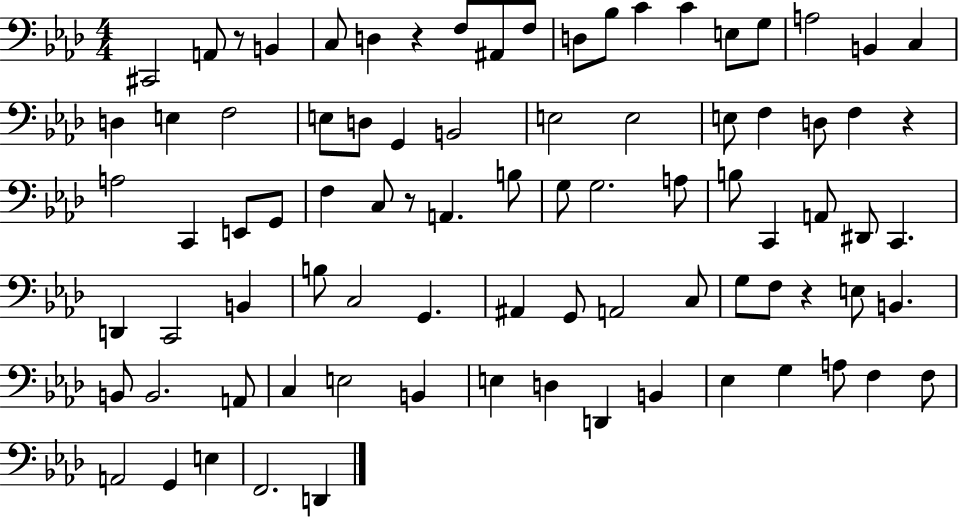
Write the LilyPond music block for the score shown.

{
  \clef bass
  \numericTimeSignature
  \time 4/4
  \key aes \major
  cis,2 a,8 r8 b,4 | c8 d4 r4 f8 ais,8 f8 | d8 bes8 c'4 c'4 e8 g8 | a2 b,4 c4 | \break d4 e4 f2 | e8 d8 g,4 b,2 | e2 e2 | e8 f4 d8 f4 r4 | \break a2 c,4 e,8 g,8 | f4 c8 r8 a,4. b8 | g8 g2. a8 | b8 c,4 a,8 dis,8 c,4. | \break d,4 c,2 b,4 | b8 c2 g,4. | ais,4 g,8 a,2 c8 | g8 f8 r4 e8 b,4. | \break b,8 b,2. a,8 | c4 e2 b,4 | e4 d4 d,4 b,4 | ees4 g4 a8 f4 f8 | \break a,2 g,4 e4 | f,2. d,4 | \bar "|."
}